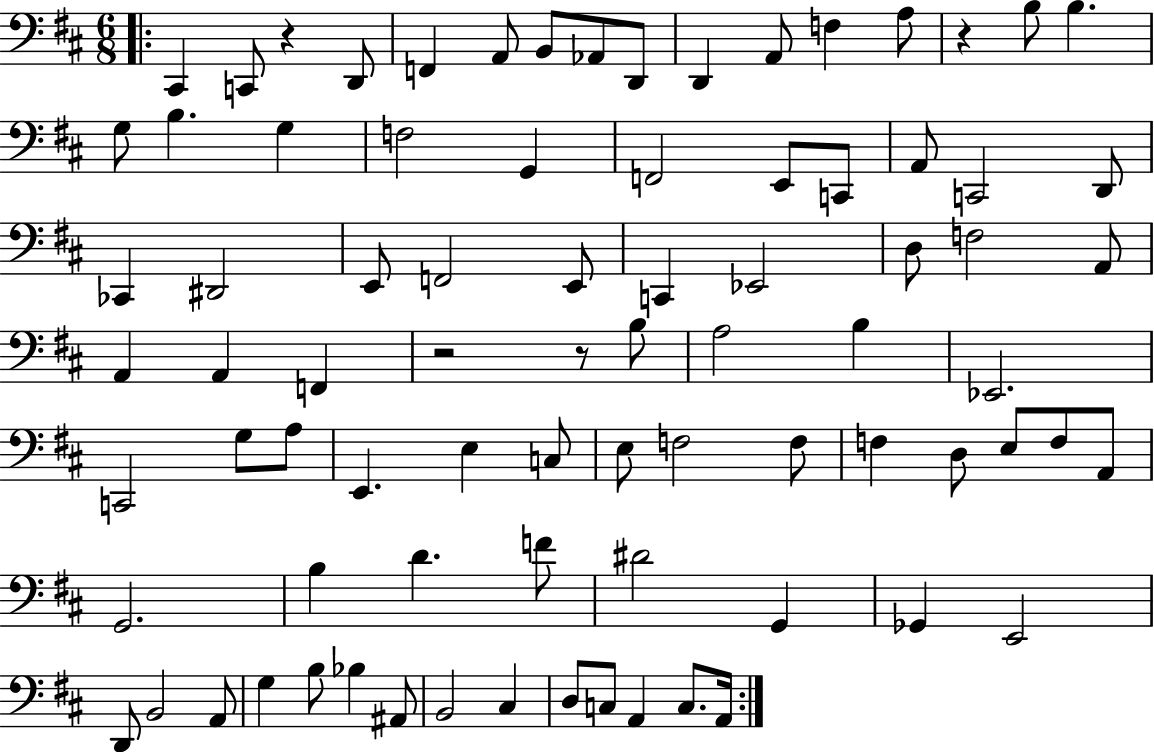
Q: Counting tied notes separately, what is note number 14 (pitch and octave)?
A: B3